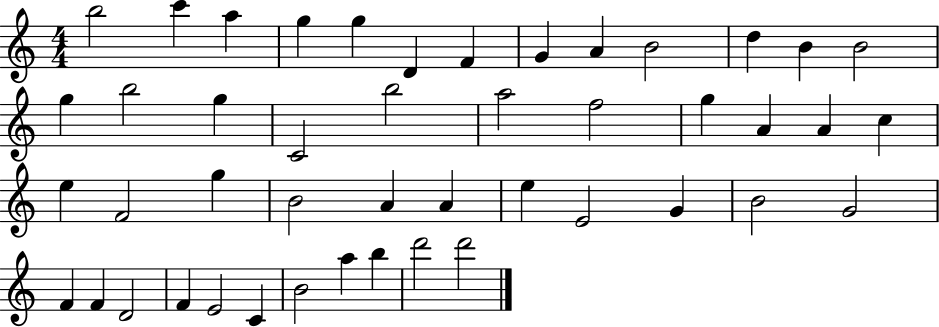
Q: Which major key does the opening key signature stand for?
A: C major